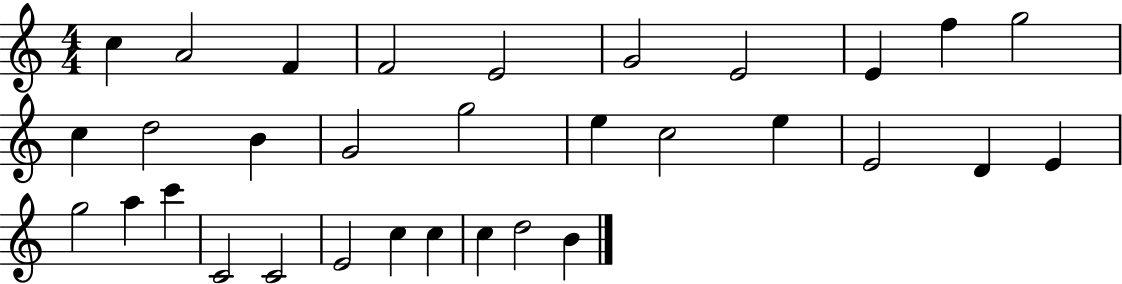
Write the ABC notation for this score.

X:1
T:
M:4/4
L:1/8
K:C
c2 A4 F2 | F4 E4 | G4 E4 | E2 f2 g4 |
c2 d4 B2 | G4 g4 | e2 c4 e2 | E4 D2 E2 |
g4 a2 c'2 | C4 C4 | E4 c2 c2 | c2 d4 B2 |]